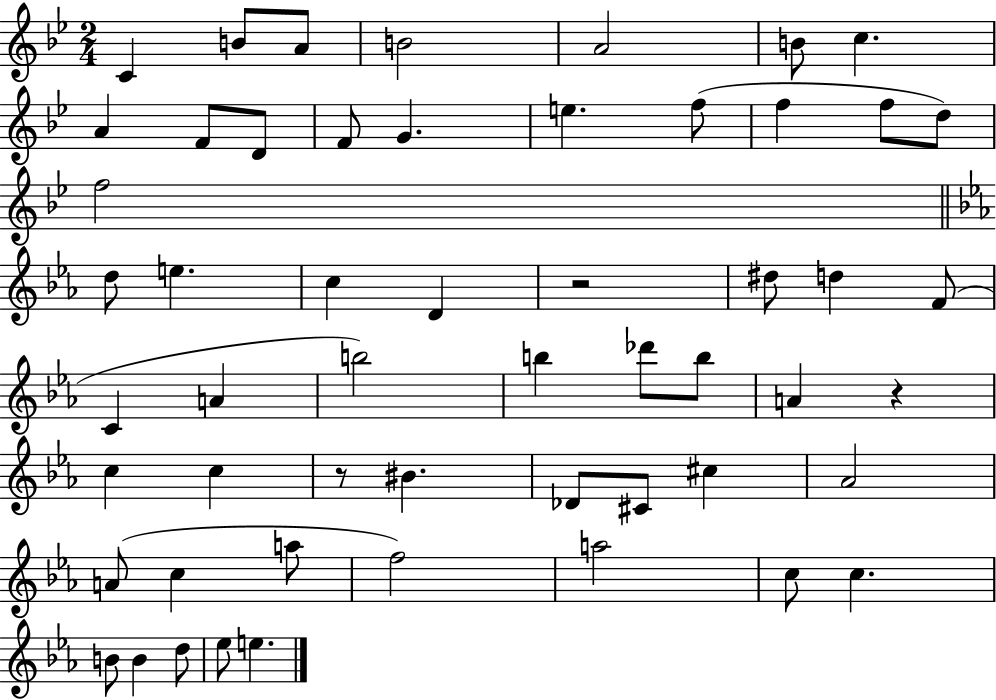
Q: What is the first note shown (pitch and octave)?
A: C4